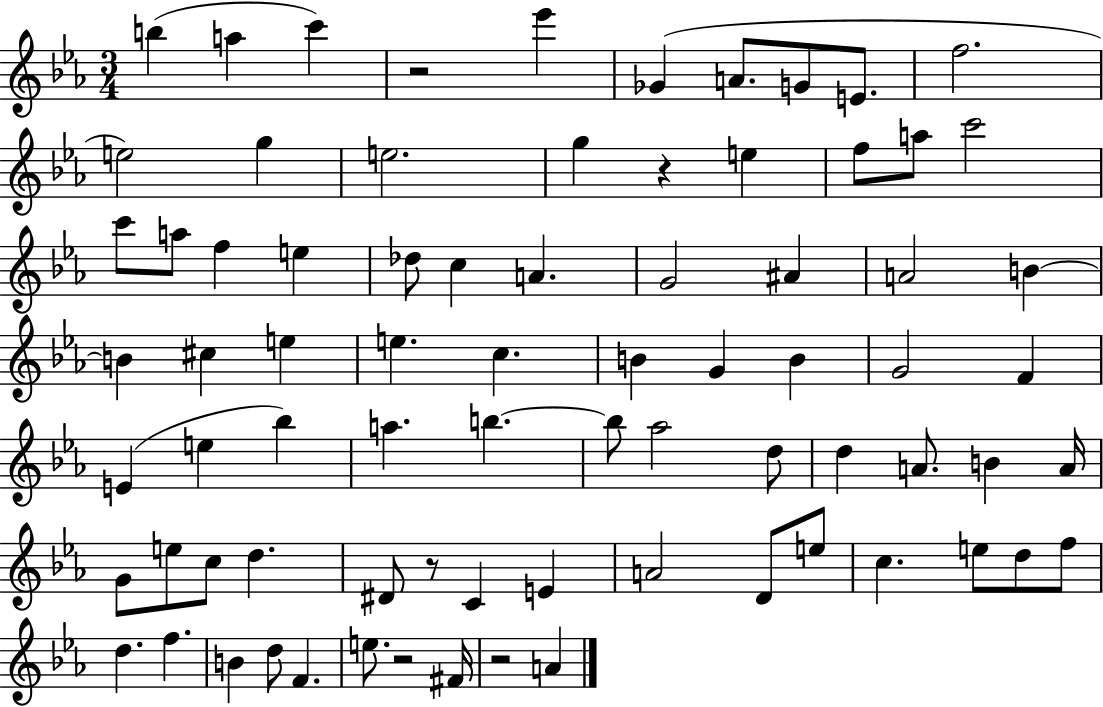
{
  \clef treble
  \numericTimeSignature
  \time 3/4
  \key ees \major
  b''4( a''4 c'''4) | r2 ees'''4 | ges'4( a'8. g'8 e'8. | f''2. | \break e''2) g''4 | e''2. | g''4 r4 e''4 | f''8 a''8 c'''2 | \break c'''8 a''8 f''4 e''4 | des''8 c''4 a'4. | g'2 ais'4 | a'2 b'4~ | \break b'4 cis''4 e''4 | e''4. c''4. | b'4 g'4 b'4 | g'2 f'4 | \break e'4( e''4 bes''4) | a''4. b''4.~ | b''8 aes''2 d''8 | d''4 a'8. b'4 a'16 | \break g'8 e''8 c''8 d''4. | dis'8 r8 c'4 e'4 | a'2 d'8 e''8 | c''4. e''8 d''8 f''8 | \break d''4. f''4. | b'4 d''8 f'4. | e''8. r2 fis'16 | r2 a'4 | \break \bar "|."
}